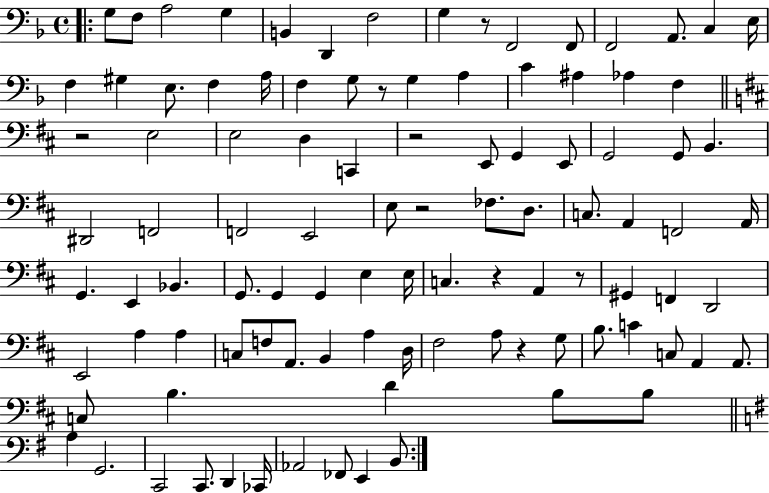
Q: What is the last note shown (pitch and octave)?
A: B2